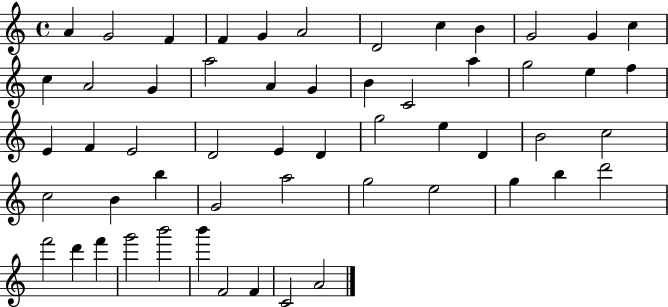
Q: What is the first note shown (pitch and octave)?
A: A4